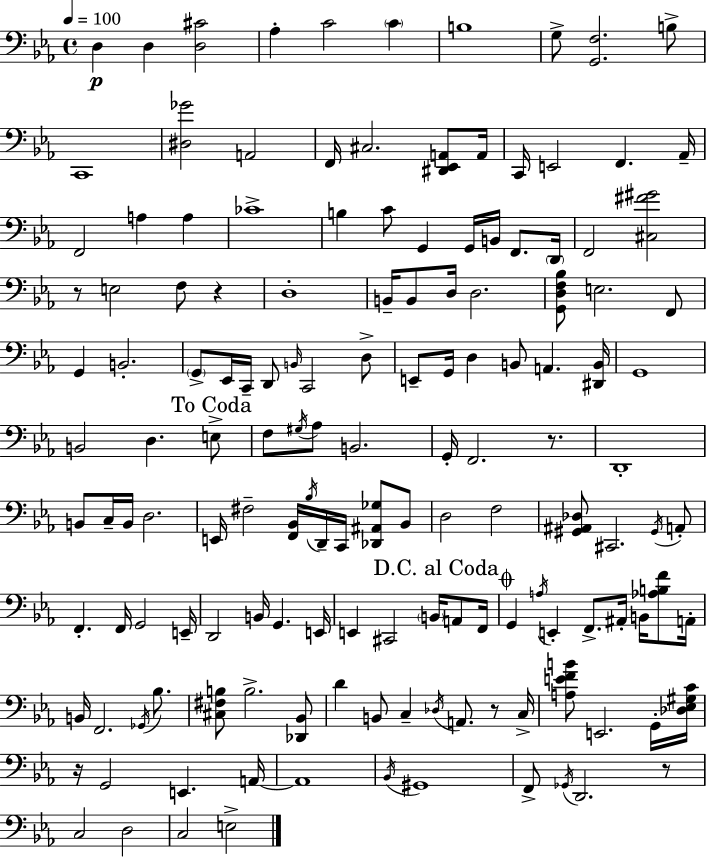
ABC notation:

X:1
T:
M:C
L:1/8
Q:1/4=100
K:Eb clef=bass
!p!D,2 D,2 [D,^C]4 | .A,2 C4 C2 | =B,8 | !accent!G, [G,,F,]6 !accent!=B, |
C,,8 | [^D,_G]4 =A,,4 | F,,/2 ^C,6 [^D,,E,,=A,,] =A,,/2 | C,,/2 =E,,4 F,,3 !tenuto!A,,/2 |
F,,4 =A,2 =A,2 | !accent!_C8 | =B,2 C G,,2 G,,/2 =B,,/2 F,,3/2 D,,/2 | F,,4 [^C,^F^G]4 |
z =E,4 F, z2 | .D,8 | !tenuto!=B,,/2 =B,, D,/2 D,6 | [G,,D,F,B,] =E,6 F,, |
G,,2 .=B,,6 | !accent!G,, E,,/2 !tenuto!C,,/2 D,, {=B,,/2} C,,4 !accent!D, | !tenuto!=E,, G,,/2 D,2 =B,, =A,,3 [^D,,=B,,]/2 | G,,8 |
=B,,4 D,3 !accent!=E, "^To Coda"| F, {/^G,/2} A, =B,,6 | .G,,/2 F,,6 z3/2 | .D,,8 |
=B,, !tenuto!C,/2 =B,,/2 D,6 | =E,,/2 !tenuto!^F,4 [=F,,B,,]/2 {/B,/2} !tenuto!D,,/2 C,,/2 [_D,,^A,,_G,] B,, | D,4 F,4 | [^G,,^A,,_D,] ^C,,6 {/^G,,/2} .=A,, |
.F,,3 F,,/2 G,,4 !tenuto!=E,,/2 | D,,4 =B,,/2 G,,3 =E,,/2 | =E,,2 ^C,,4 =B,,/2 =A,, F,,/2 "^D.C. al Coda"| !coda!G,,2 {/=A,/2} .=E,,2 !accent!F,,3/2 .^A,,/2 =B,,/2 [_A,=B,F] .=A,,/2 |
=B,,/2 F,,6 {/_G,,/2} _B,3/2 | [^C,^F,=B,] !accent!=B,6 [_D,,_B,,] | D2 =B,, !tenuto!C,2 {/_D,/2} =A,,3/2 z !accent!C,/2 | [=A,=EF=B] =E,,6 .G,,/2 [_D,_E,^G,C]/2 |
z/2 G,,4 =E,,3 =A,,/2- | =A,,8 | {/B,,/2} ^G,,8 | !accent!F,, {/_G,,/2} D,,6 z |
C,4 D,4 | C,4 !accent!=E,4 |]